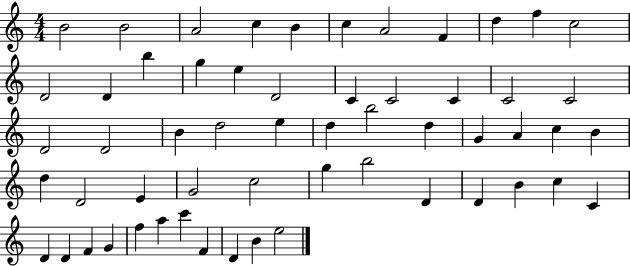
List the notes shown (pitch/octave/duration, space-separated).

B4/h B4/h A4/h C5/q B4/q C5/q A4/h F4/q D5/q F5/q C5/h D4/h D4/q B5/q G5/q E5/q D4/h C4/q C4/h C4/q C4/h C4/h D4/h D4/h B4/q D5/h E5/q D5/q B5/h D5/q G4/q A4/q C5/q B4/q D5/q D4/h E4/q G4/h C5/h G5/q B5/h D4/q D4/q B4/q C5/q C4/q D4/q D4/q F4/q G4/q F5/q A5/q C6/q F4/q D4/q B4/q E5/h